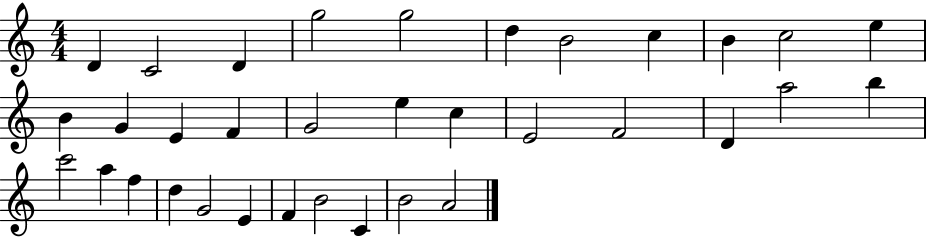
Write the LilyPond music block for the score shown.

{
  \clef treble
  \numericTimeSignature
  \time 4/4
  \key c \major
  d'4 c'2 d'4 | g''2 g''2 | d''4 b'2 c''4 | b'4 c''2 e''4 | \break b'4 g'4 e'4 f'4 | g'2 e''4 c''4 | e'2 f'2 | d'4 a''2 b''4 | \break c'''2 a''4 f''4 | d''4 g'2 e'4 | f'4 b'2 c'4 | b'2 a'2 | \break \bar "|."
}